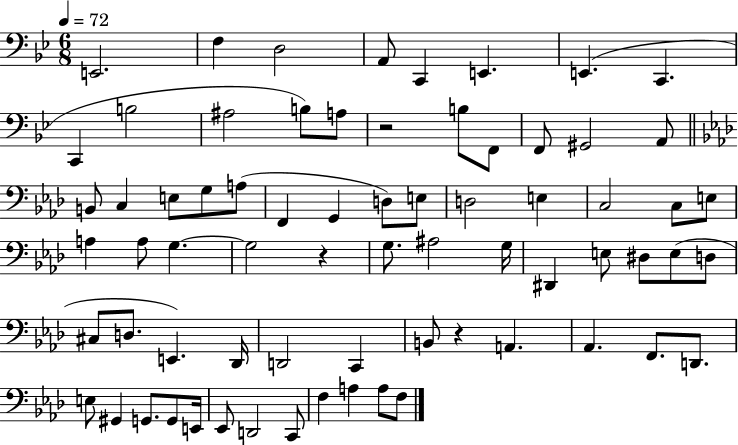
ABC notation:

X:1
T:
M:6/8
L:1/8
Q:1/4=72
K:Bb clef=bass
=E,,6 | F,2 D,4 | A,, C,,2 =E,,3 | (=E,,3 C,,3 |
C,,2 =B,4 | ^A,4 =B,) =A, | z4 =B, F,, | F,, ^G,,4 A,, ||
K:Fm clef=bass
=B,, C,2 =E, G, (=A, | F,,2 G,,2 =D,) =E, | =D,4 =E,2 | C,4 C, =E, |
=A,2 =A, G,3- | G,4 z2 | G,3/2 ^A,4 G,/2 | ^D,,2 =E, ^D, (=E, =D, |
^C, =D,3/2 =E,,3) _D,,/2 | =D,,4 C,,2 | =B,, z2 =A,,3 | A,,3 F,,3/2 =D,,3/2 |
=E, ^G,,2 =G,,3/2 =G,, =E,,/2 | E,, =D,,4 C,, | F,2 =A,2 =A, F, |]